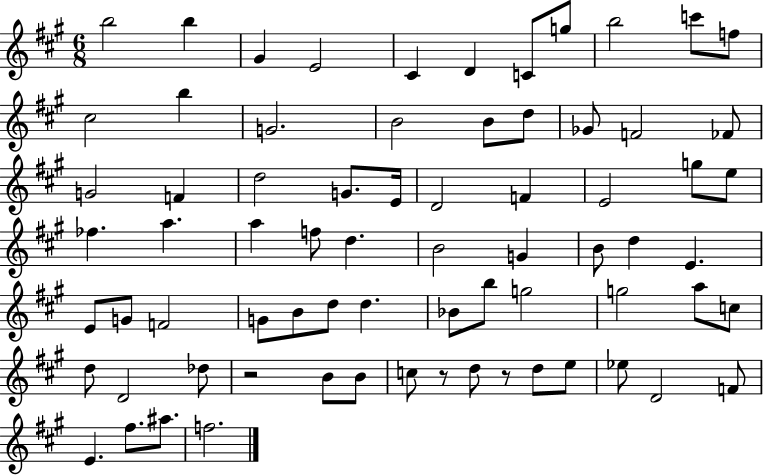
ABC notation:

X:1
T:
M:6/8
L:1/8
K:A
b4 b2 | G2 E4 | C2 D2 =C =g | b4 =c' =f |
c4 b2 | =G6 | B4 B d | _G =F4 _F |
=G4 =F2 | d4 =G3/2 E/2 | D4 =F2 | E4 =g e |
_f3 a3 | a2 =f d3 | B4 =G2 | B d2 E3 |
E =G =F4 | =G B d d3 | _B =b =g4 | =g4 a =c |
d D4 _d | z4 B B | =c z d z d e | _e D4 =F |
E3 f3/2 ^a3/2 | =f6 |]